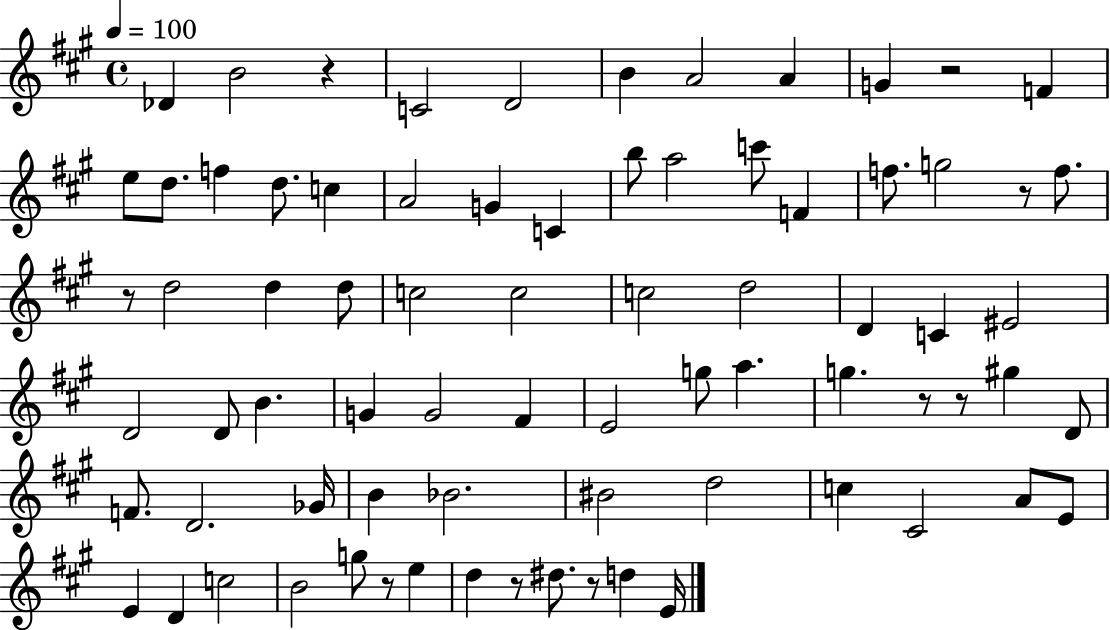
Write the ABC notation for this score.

X:1
T:
M:C
L:1/8
Q:1/4=100
K:A
_D2 B4 z2 | =C4 D4 | B2 A4 A2 | =G2 z4 =F2 |
e d3/2 =f2 d3/2 =c2 | A4 =G2 =C2 | b a4 =c' =F2 | =f3/2 =g4 z =f3/2 |
z d4 d2 d | =c4 =c4 | =c4 d4 | D2 =C2 ^E4 |
D4 D B3 | =G2 =G4 F2 | E4 =g a3 | =g3 z z ^g2 D |
=F3/2 D6 _G/2 | B2 _B6 | ^B4 d4 | =c2 ^C4 A E |
E2 D2 =c4 | B4 =g z e2 | d2 z ^d3/2 z =d2 E/2 |]